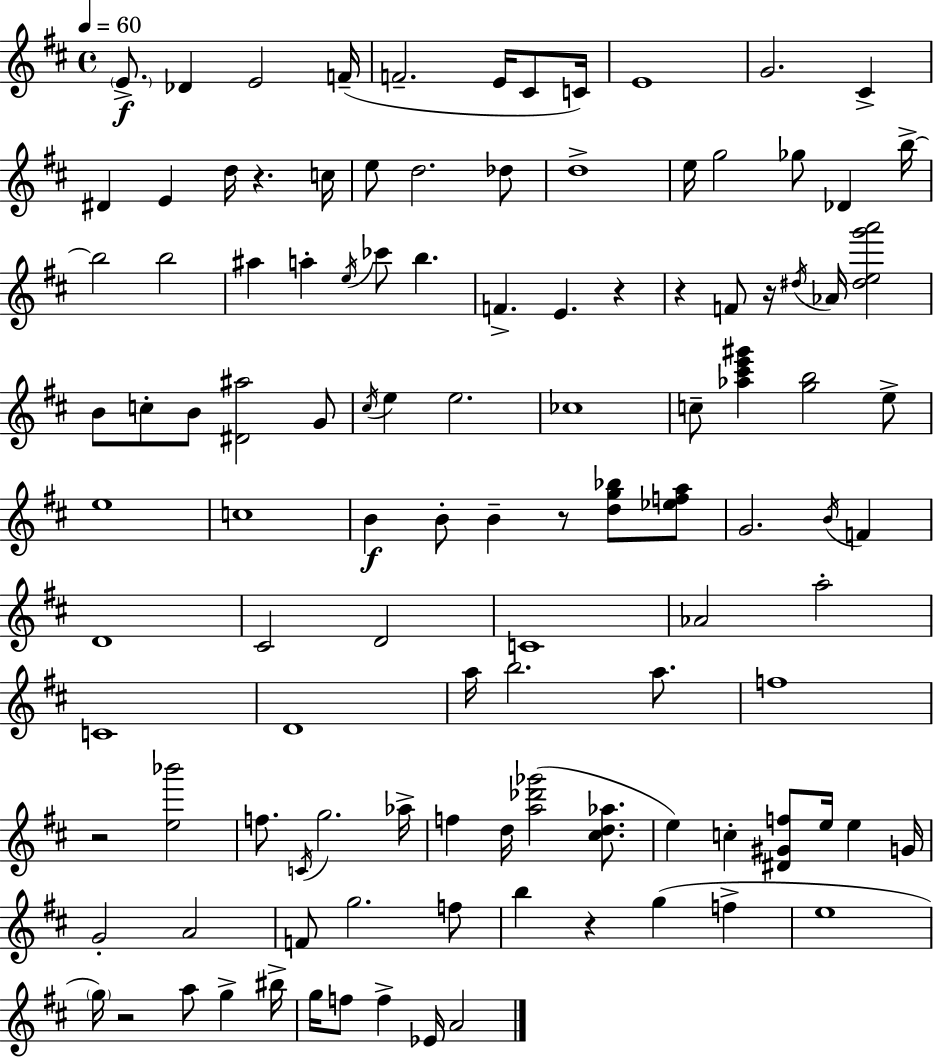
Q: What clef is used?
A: treble